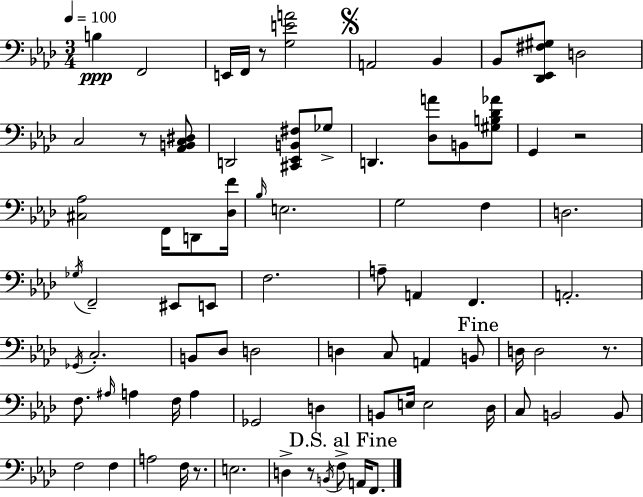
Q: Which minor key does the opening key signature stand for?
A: F minor